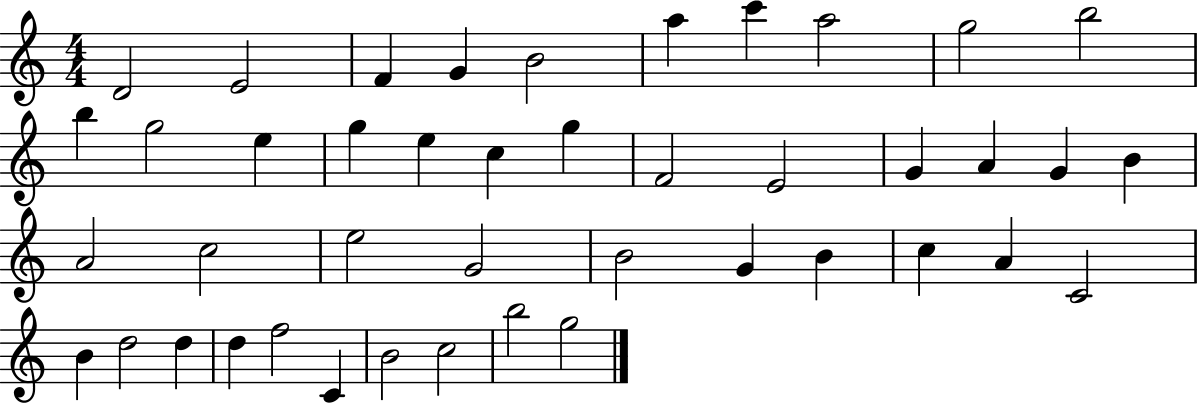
D4/h E4/h F4/q G4/q B4/h A5/q C6/q A5/h G5/h B5/h B5/q G5/h E5/q G5/q E5/q C5/q G5/q F4/h E4/h G4/q A4/q G4/q B4/q A4/h C5/h E5/h G4/h B4/h G4/q B4/q C5/q A4/q C4/h B4/q D5/h D5/q D5/q F5/h C4/q B4/h C5/h B5/h G5/h